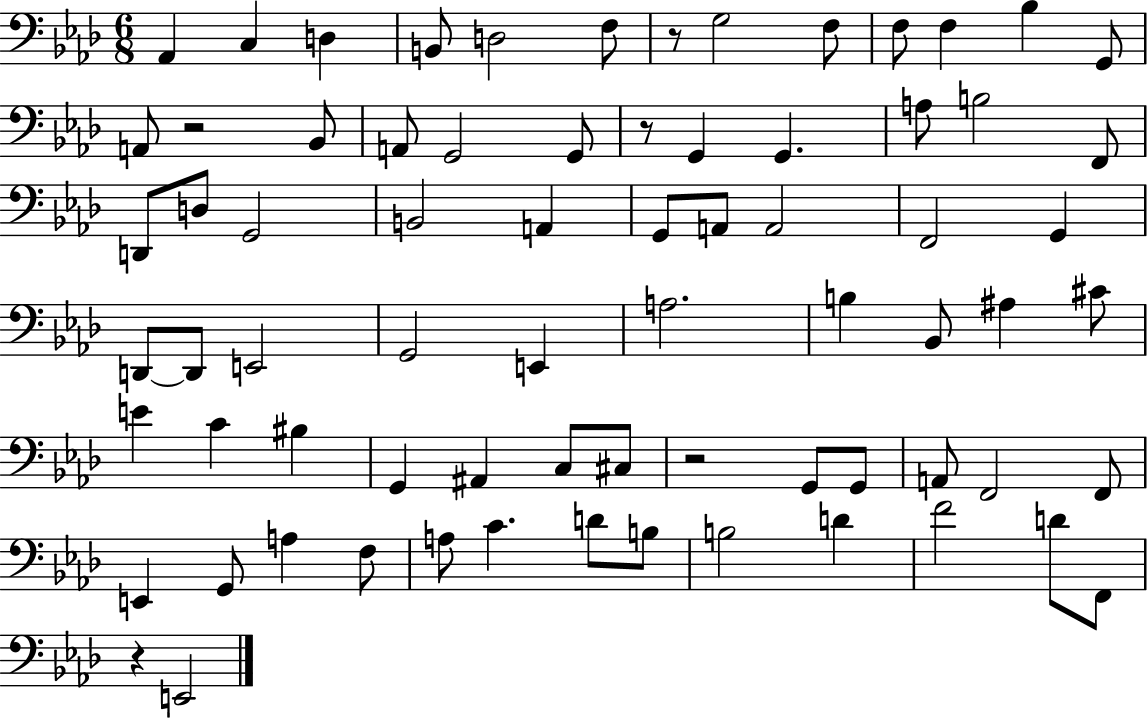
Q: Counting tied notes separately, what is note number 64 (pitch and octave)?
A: D4